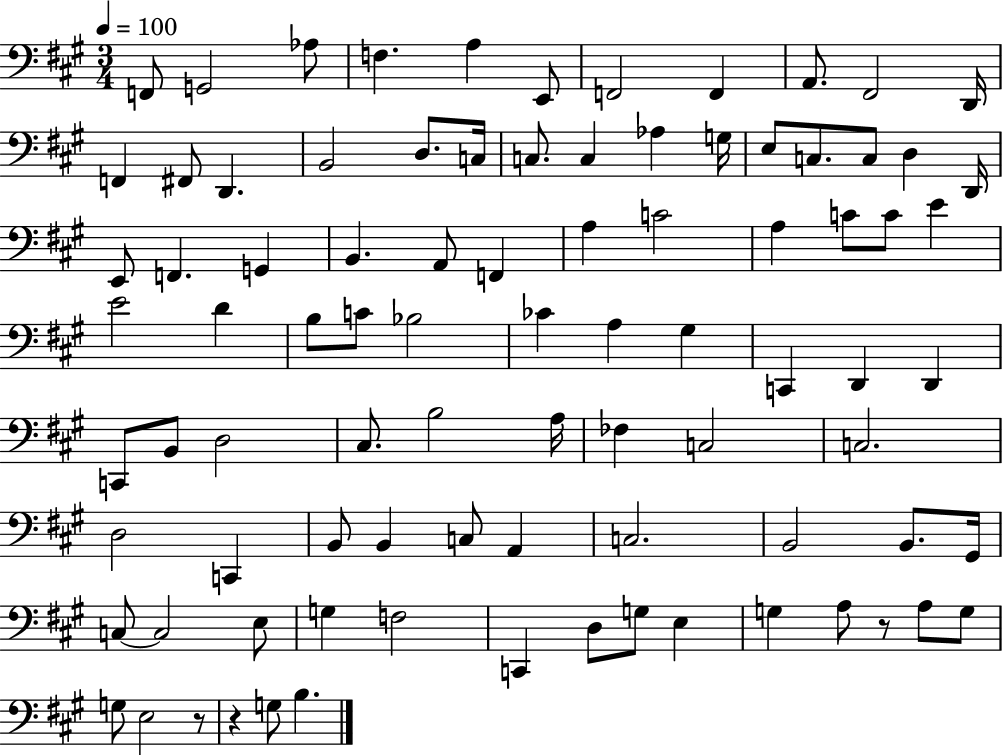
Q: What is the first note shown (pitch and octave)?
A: F2